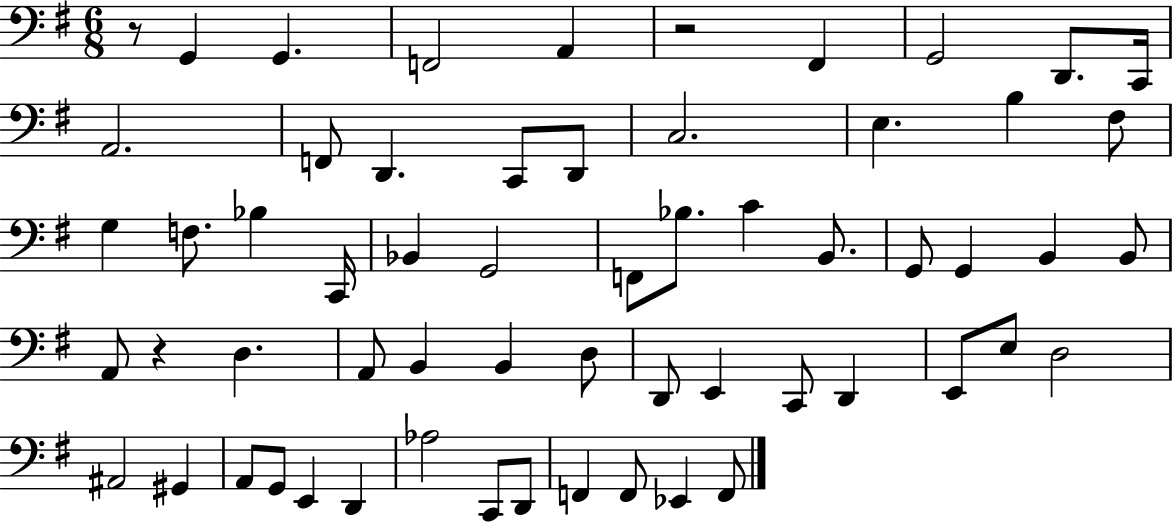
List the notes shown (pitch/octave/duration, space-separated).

R/e G2/q G2/q. F2/h A2/q R/h F#2/q G2/h D2/e. C2/s A2/h. F2/e D2/q. C2/e D2/e C3/h. E3/q. B3/q F#3/e G3/q F3/e. Bb3/q C2/s Bb2/q G2/h F2/e Bb3/e. C4/q B2/e. G2/e G2/q B2/q B2/e A2/e R/q D3/q. A2/e B2/q B2/q D3/e D2/e E2/q C2/e D2/q E2/e E3/e D3/h A#2/h G#2/q A2/e G2/e E2/q D2/q Ab3/h C2/e D2/e F2/q F2/e Eb2/q F2/e